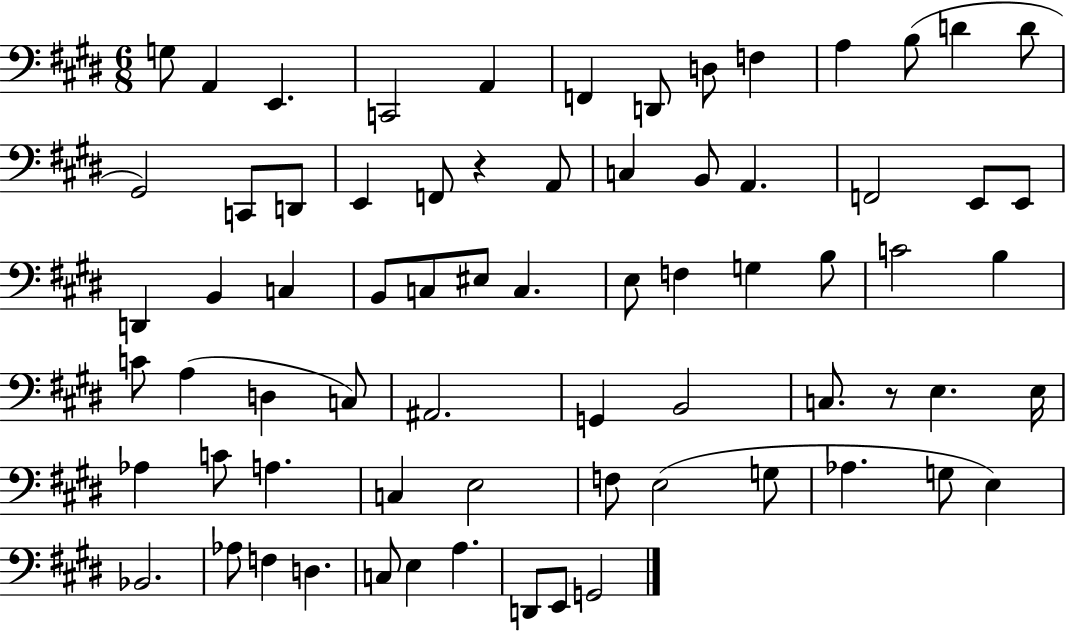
{
  \clef bass
  \numericTimeSignature
  \time 6/8
  \key e \major
  g8 a,4 e,4. | c,2 a,4 | f,4 d,8 d8 f4 | a4 b8( d'4 d'8 | \break gis,2) c,8 d,8 | e,4 f,8 r4 a,8 | c4 b,8 a,4. | f,2 e,8 e,8 | \break d,4 b,4 c4 | b,8 c8 eis8 c4. | e8 f4 g4 b8 | c'2 b4 | \break c'8 a4( d4 c8) | ais,2. | g,4 b,2 | c8. r8 e4. e16 | \break aes4 c'8 a4. | c4 e2 | f8 e2( g8 | aes4. g8 e4) | \break bes,2. | aes8 f4 d4. | c8 e4 a4. | d,8 e,8 g,2 | \break \bar "|."
}